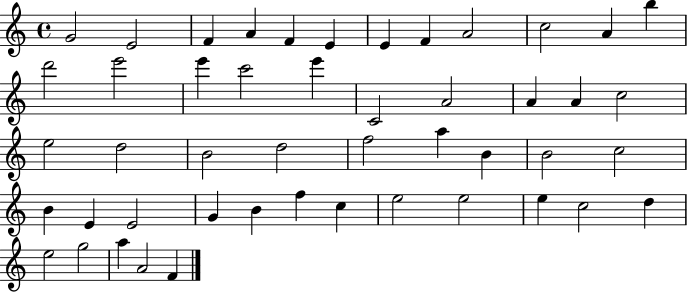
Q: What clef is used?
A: treble